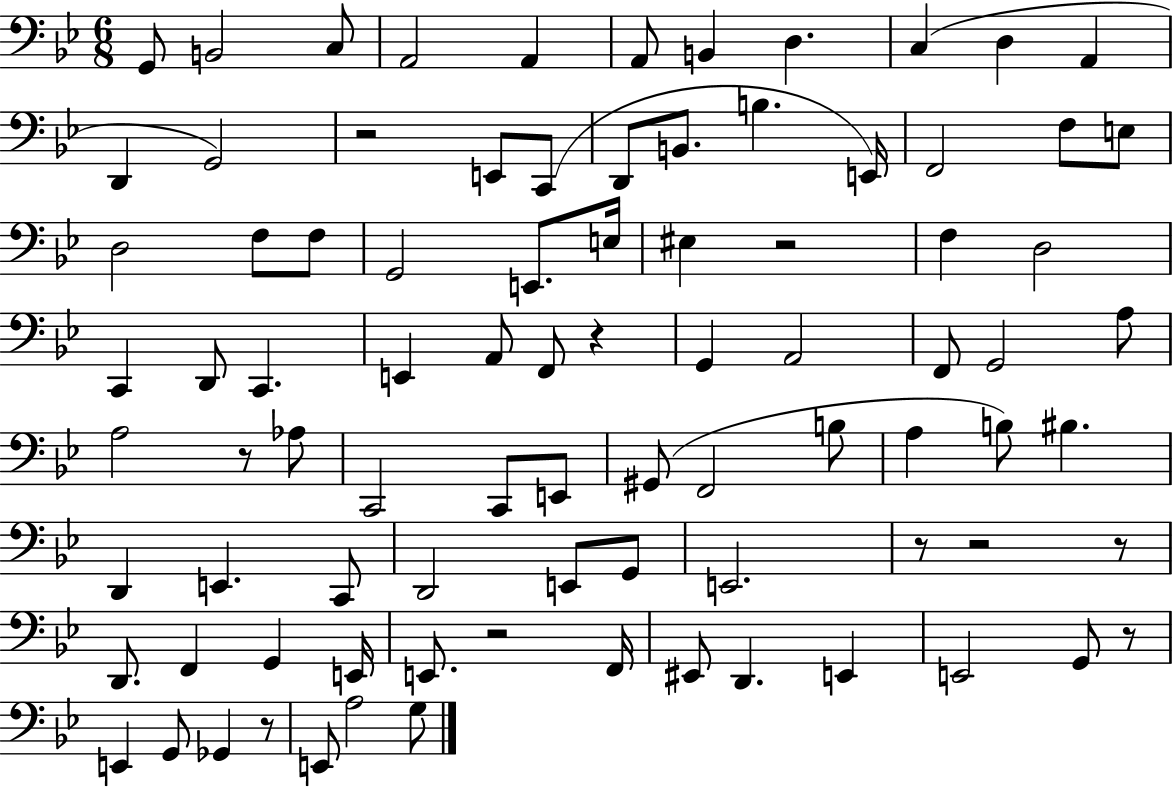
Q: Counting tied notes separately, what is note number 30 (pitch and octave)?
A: F3